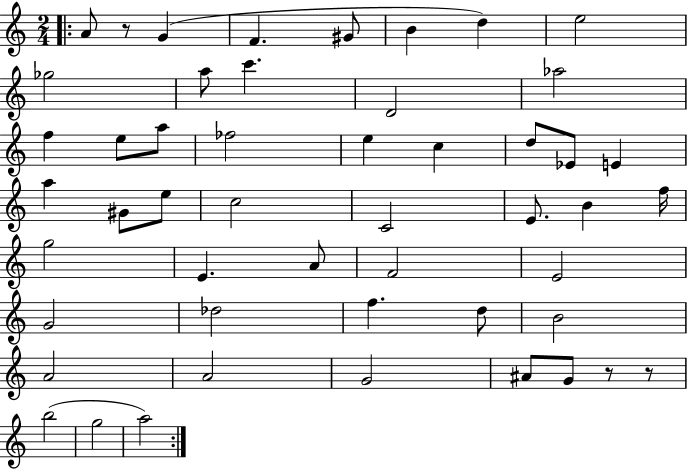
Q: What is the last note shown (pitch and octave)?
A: A5